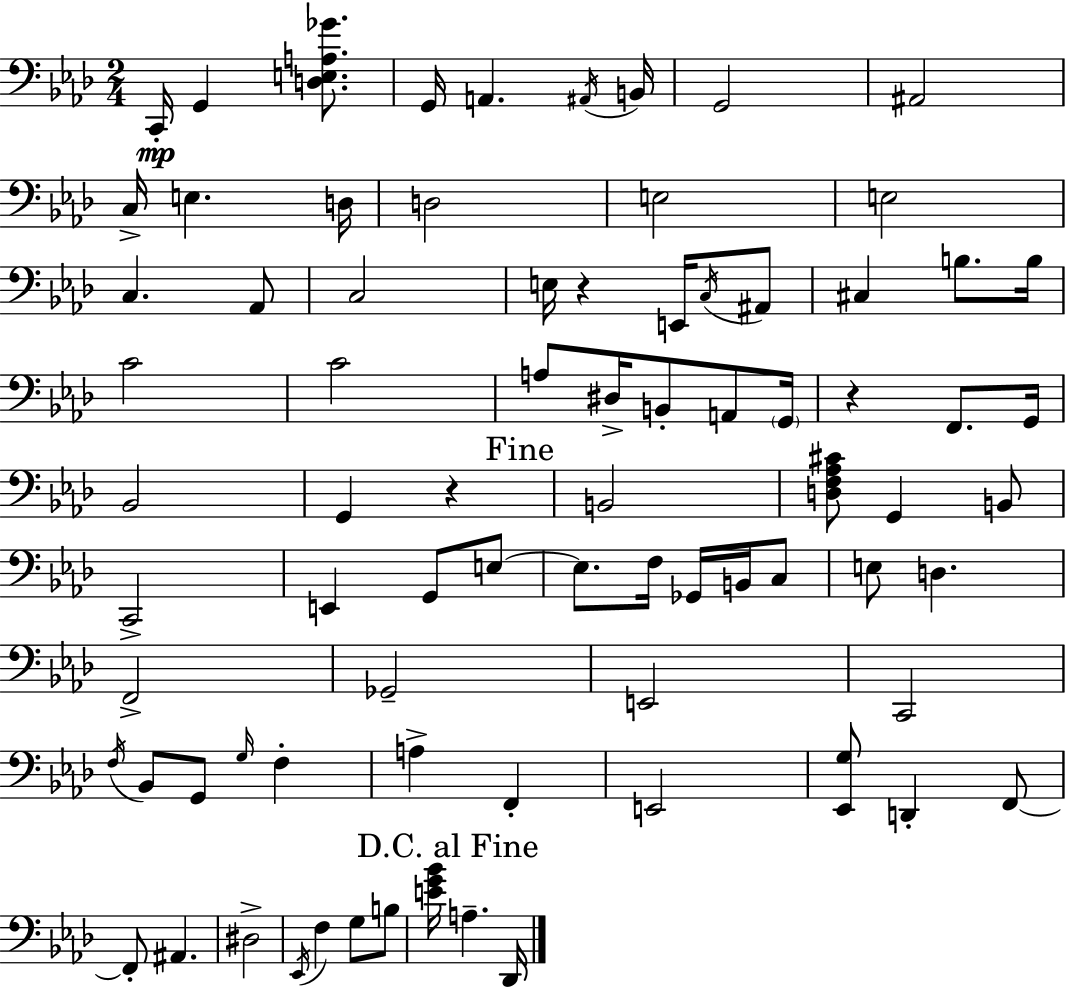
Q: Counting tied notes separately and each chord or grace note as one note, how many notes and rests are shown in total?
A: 79